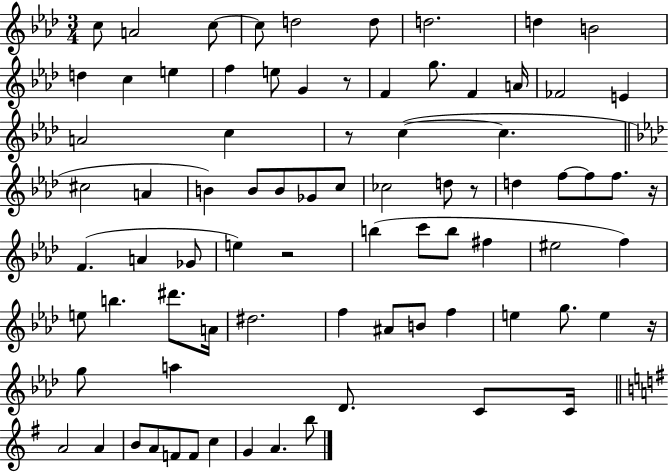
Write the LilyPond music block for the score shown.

{
  \clef treble
  \numericTimeSignature
  \time 3/4
  \key aes \major
  c''8 a'2 c''8~ | c''8 d''2 d''8 | d''2. | d''4 b'2 | \break d''4 c''4 e''4 | f''4 e''8 g'4 r8 | f'4 g''8. f'4 a'16 | fes'2 e'4 | \break a'2 c''4 | r8 c''4~( c''4. | \bar "||" \break \key aes \major cis''2 a'4 | b'4) b'8 b'8 ges'8 c''8 | ces''2 d''8 r8 | d''4 f''8~ f''8 f''8. r16 | \break f'4.( a'4 ges'8 | e''4) r2 | b''4( c'''8 b''8 fis''4 | eis''2 f''4) | \break e''8 b''4. dis'''8. a'16 | dis''2. | f''4 ais'8 b'8 f''4 | e''4 g''8. e''4 r16 | \break g''8 a''4 des'8. c'8 c'16 | \bar "||" \break \key g \major a'2 a'4 | b'8 a'8 f'8 f'8 c''4 | g'4 a'4. b''8 | \bar "|."
}